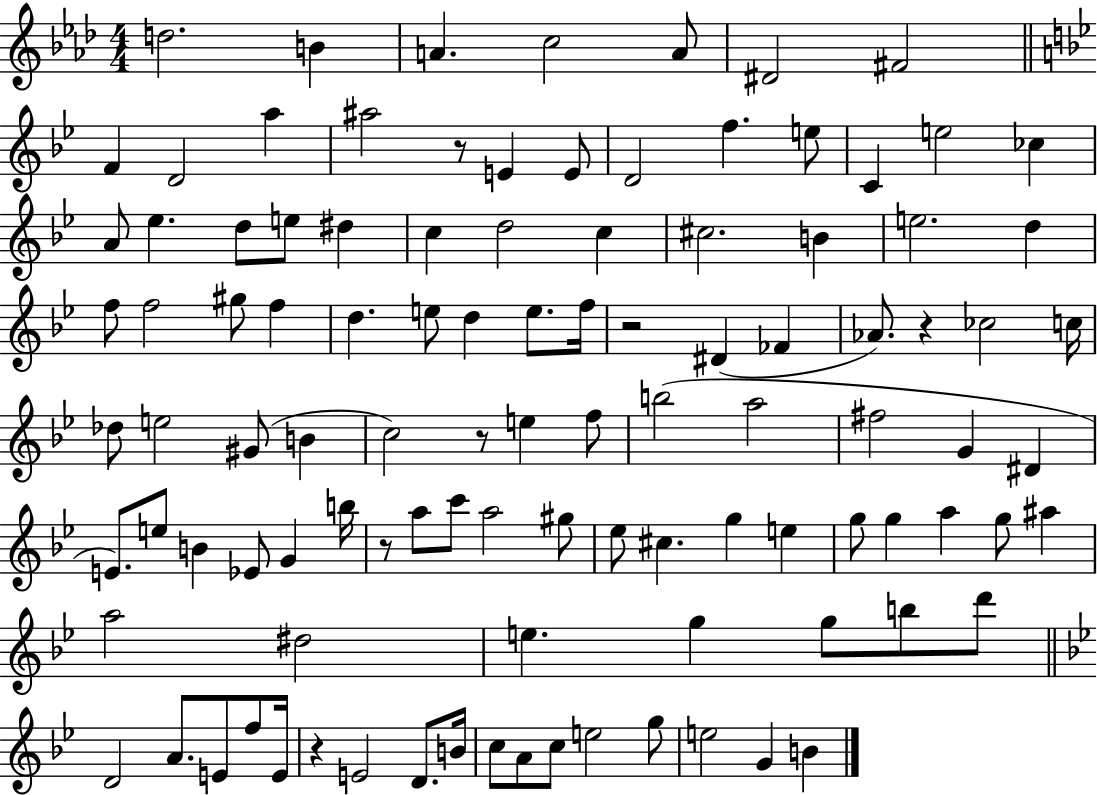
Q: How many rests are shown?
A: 6